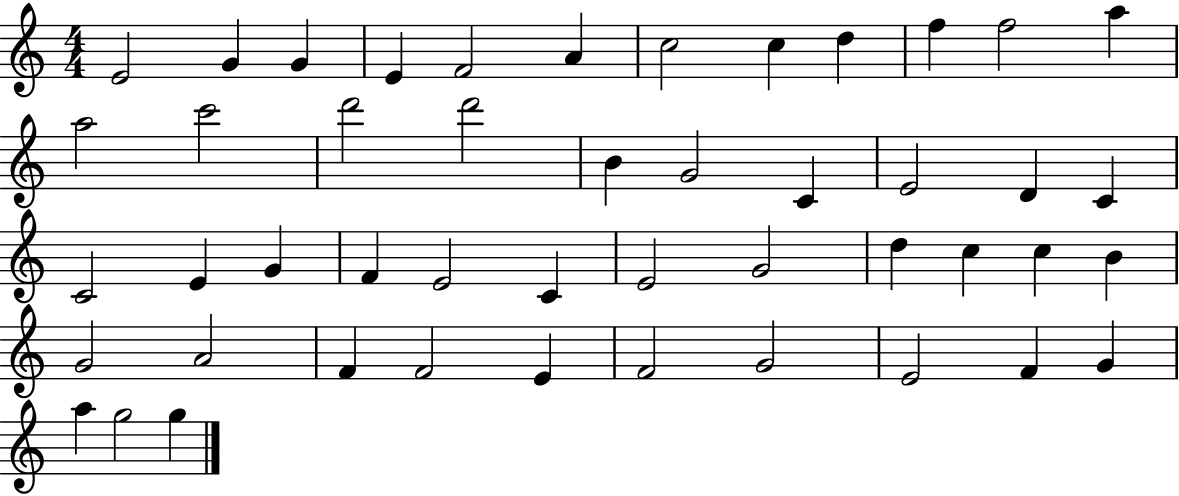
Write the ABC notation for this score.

X:1
T:
M:4/4
L:1/8
K:C
E4 G2 G2 | E2 F4 A2 | c4 c2 d2 | f2 f4 a2 |
a4 c'4 | d'4 d'4 | B2 G4 C2 | E4 D2 C2 |
C4 E2 G2 | F2 E4 C2 | E4 G4 | d2 c2 c2 B2 |
G4 A4 | F2 F4 E2 | F4 G4 | E4 F2 G2 |
a2 g4 g2 |]